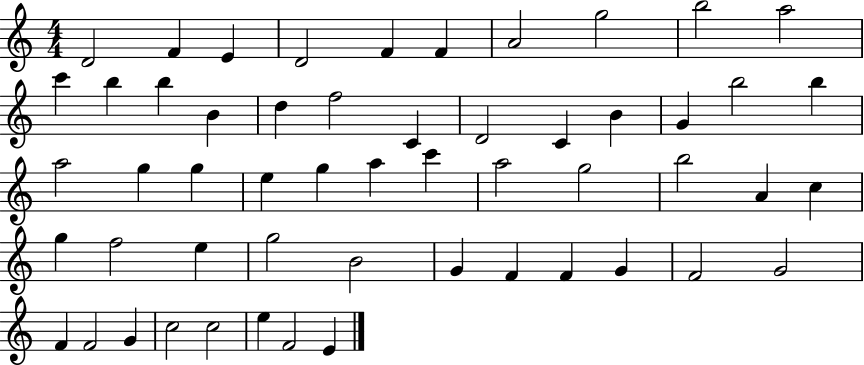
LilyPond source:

{
  \clef treble
  \numericTimeSignature
  \time 4/4
  \key c \major
  d'2 f'4 e'4 | d'2 f'4 f'4 | a'2 g''2 | b''2 a''2 | \break c'''4 b''4 b''4 b'4 | d''4 f''2 c'4 | d'2 c'4 b'4 | g'4 b''2 b''4 | \break a''2 g''4 g''4 | e''4 g''4 a''4 c'''4 | a''2 g''2 | b''2 a'4 c''4 | \break g''4 f''2 e''4 | g''2 b'2 | g'4 f'4 f'4 g'4 | f'2 g'2 | \break f'4 f'2 g'4 | c''2 c''2 | e''4 f'2 e'4 | \bar "|."
}